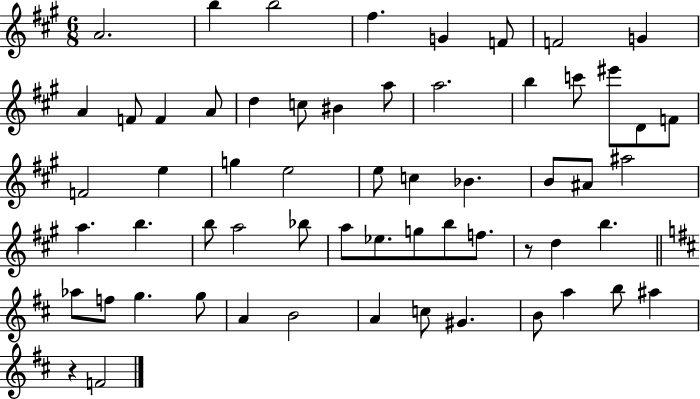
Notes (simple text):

A4/h. B5/q B5/h F#5/q. G4/q F4/e F4/h G4/q A4/q F4/e F4/q A4/e D5/q C5/e B#4/q A5/e A5/h. B5/q C6/e E#6/e D4/e F4/e F4/h E5/q G5/q E5/h E5/e C5/q Bb4/q. B4/e A#4/e A#5/h A5/q. B5/q. B5/e A5/h Bb5/e A5/e Eb5/e. G5/e B5/e F5/e. R/e D5/q B5/q. Ab5/e F5/e G5/q. G5/e A4/q B4/h A4/q C5/e G#4/q. B4/e A5/q B5/e A#5/q R/q F4/h